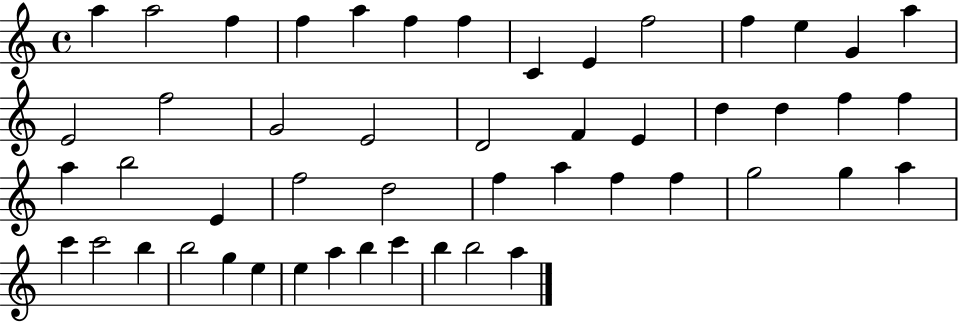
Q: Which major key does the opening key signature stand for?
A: C major